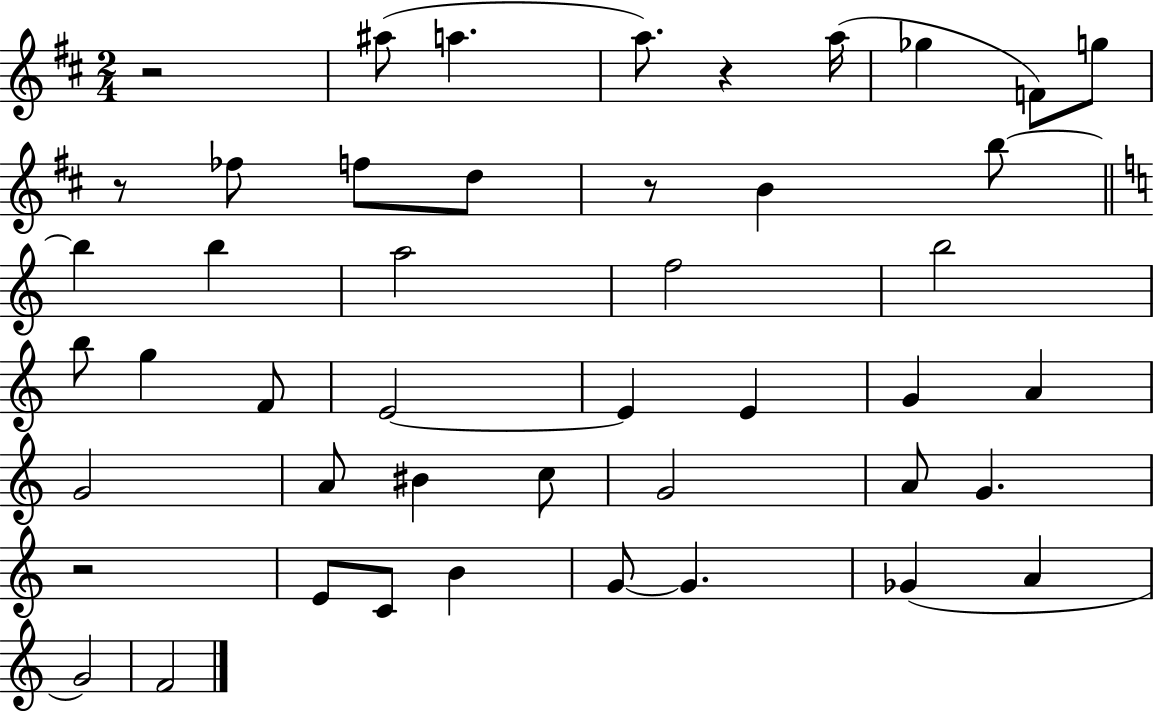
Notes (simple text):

R/h A#5/e A5/q. A5/e. R/q A5/s Gb5/q F4/e G5/e R/e Fb5/e F5/e D5/e R/e B4/q B5/e B5/q B5/q A5/h F5/h B5/h B5/e G5/q F4/e E4/h E4/q E4/q G4/q A4/q G4/h A4/e B#4/q C5/e G4/h A4/e G4/q. R/h E4/e C4/e B4/q G4/e G4/q. Gb4/q A4/q G4/h F4/h